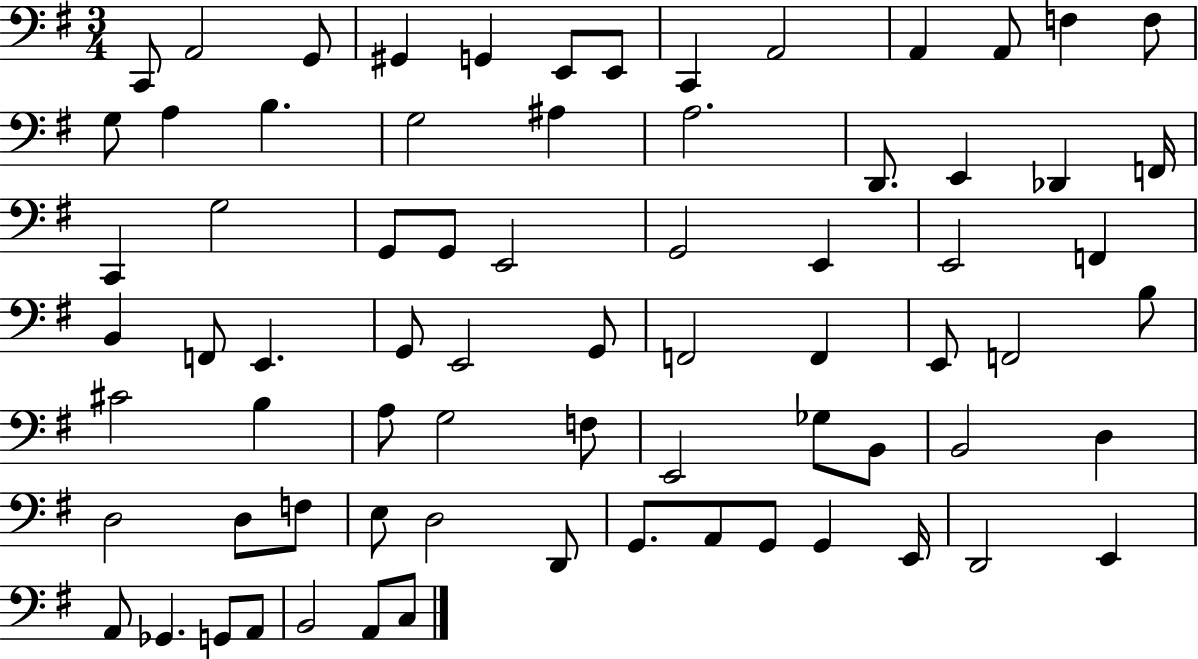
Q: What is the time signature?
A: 3/4